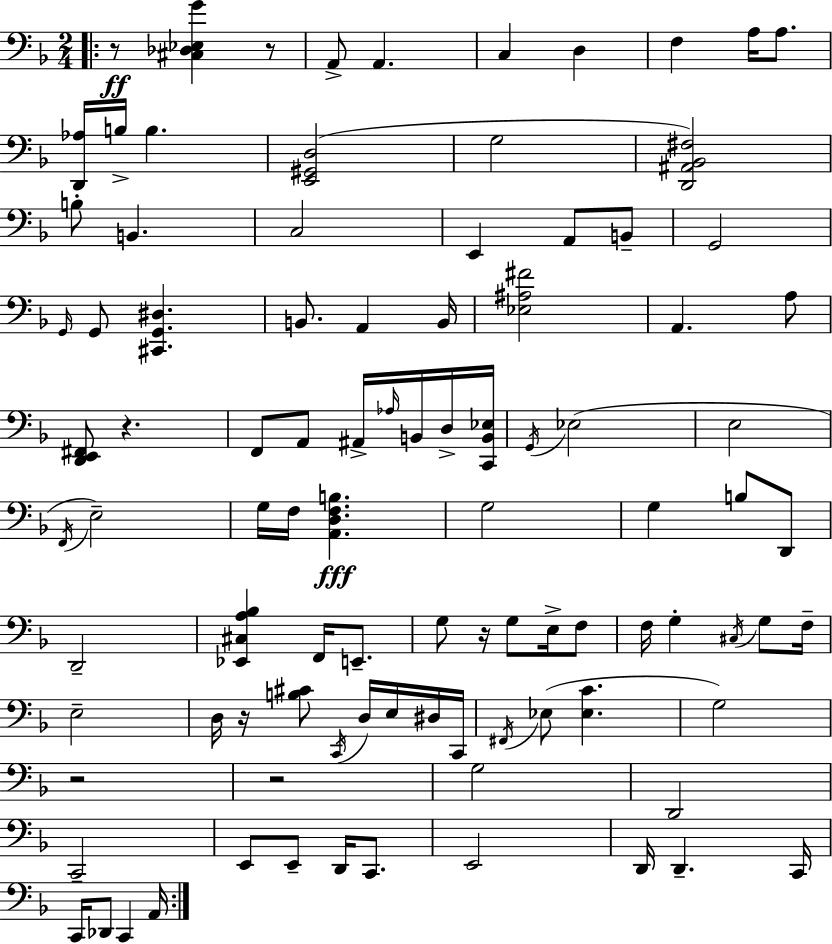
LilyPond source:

{
  \clef bass
  \numericTimeSignature
  \time 2/4
  \key d \minor
  \repeat volta 2 { \bar ".|:" r8\ff <cis des ees g'>4 r8 | a,8-> a,4. | c4 d4 | f4 a16 a8. | \break <d, aes>16 b16-> b4. | <e, gis, d>2( | g2 | <d, ais, bes, fis>2) | \break b8-. b,4. | c2 | e,4 a,8 b,8-- | g,2 | \break \grace { g,16 } g,8 <cis, g, dis>4. | b,8. a,4 b,16 | <ees ais fis'>2 | a,4. a8 | \break <d, e, fis,>8 r4. | f,8 a,8 ais,16-> \grace { aes16 } b,16 d16-> <c, b, ees>16 | \acciaccatura { g,16 }( ees2 | e2 | \break \acciaccatura { f,16 } e2--) | g16 f16 <a, d f b>4.\fff | g2 | g4 b8 d,8 | \break d,2-- | <ees, cis a bes>4 f,16 e,8.-- | g8 r16 g8 e16-> f8 | f16 g4-. \acciaccatura { cis16 } g8 f16-- | \break e2-- | d16 r16 <b cis'>8 \acciaccatura { c,16 } d16 e16 dis16 c,16 | \acciaccatura { fis,16 } ees8( <ees c'>4. | g2) | \break r2 | r2 | g2 | d,2 | \break c,2-- | e,8 e,8-- d,16 c,8. | e,2 | d,16 d,4.-- c,16 | \break c,16 des,8 c,4 a,16 | }
}